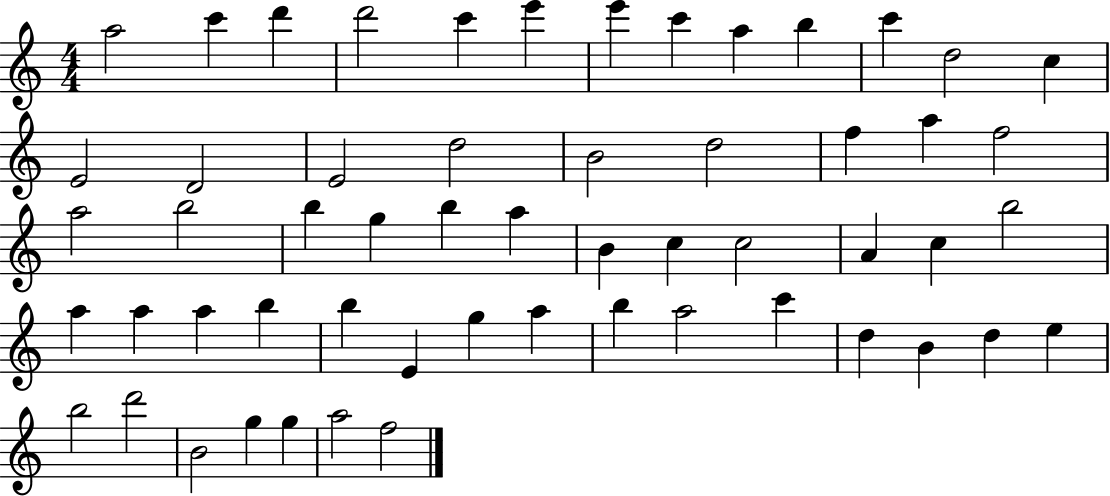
X:1
T:
M:4/4
L:1/8
K:C
a4 c'2 d'2 | d'4 c'2 e'2 | e'2 c'2 a2 b2 | c'2 d4 c2 |
E4 D4 | E4 d4 | B4 d4 | f2 a2 f4 |
a4 b4 | b2 g2 b2 a2 | B2 c2 c4 | A2 c2 b4 |
a2 a2 a2 b2 | b2 E2 g2 a2 | b2 a4 c'2 | d2 B2 d2 e2 |
b4 d'4 | B4 g2 g2 | a4 f4 |]